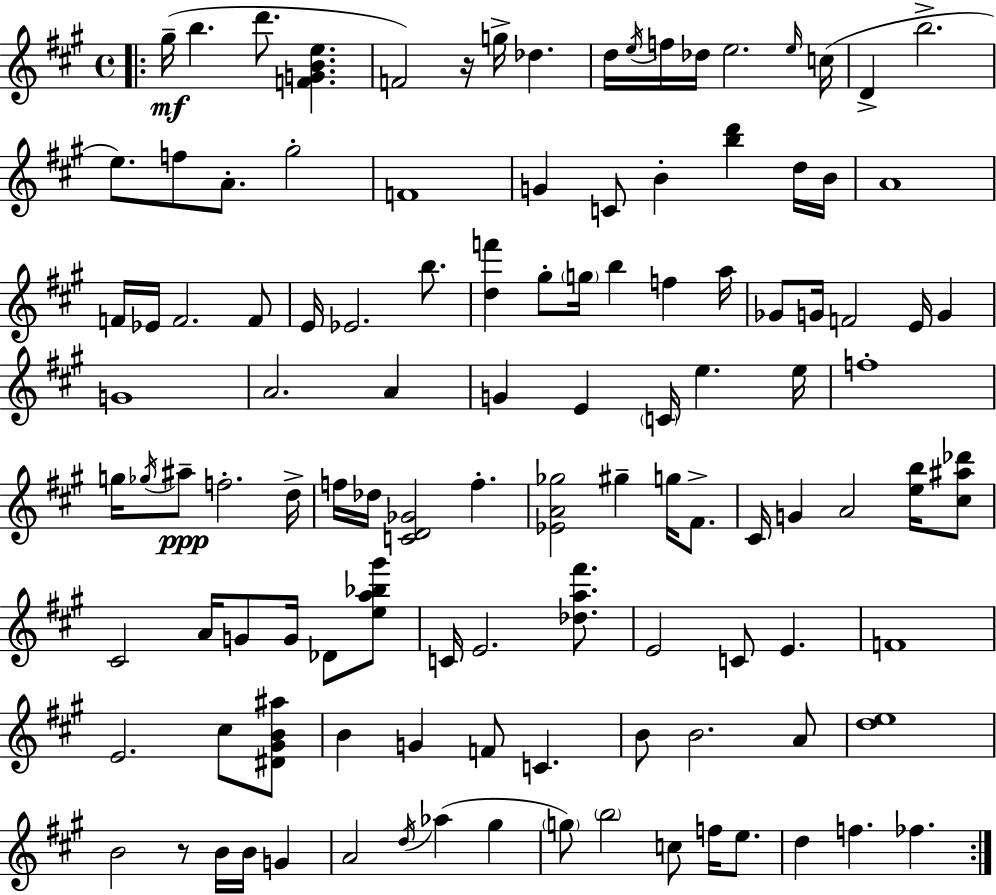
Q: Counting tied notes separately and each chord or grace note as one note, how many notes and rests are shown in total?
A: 115